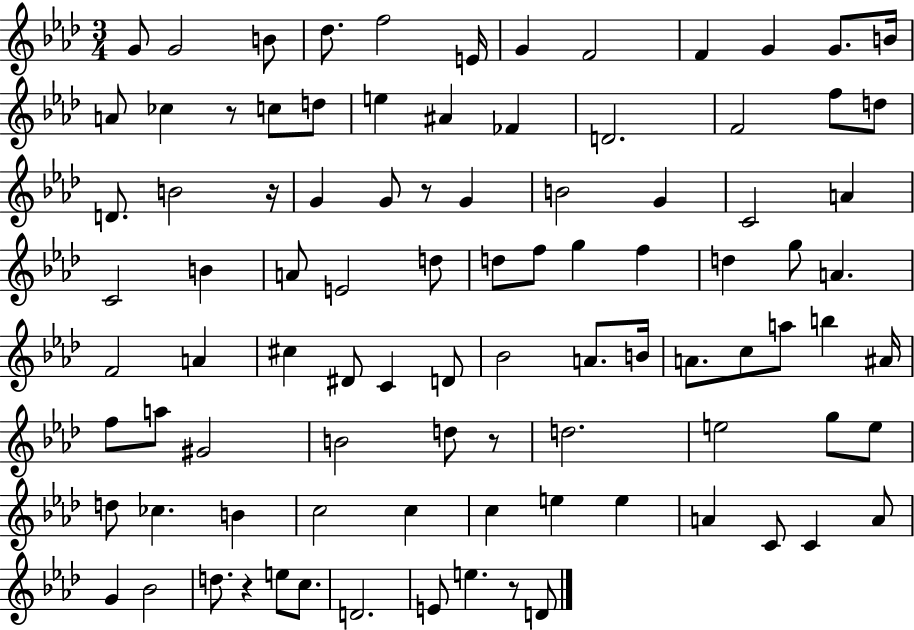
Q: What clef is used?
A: treble